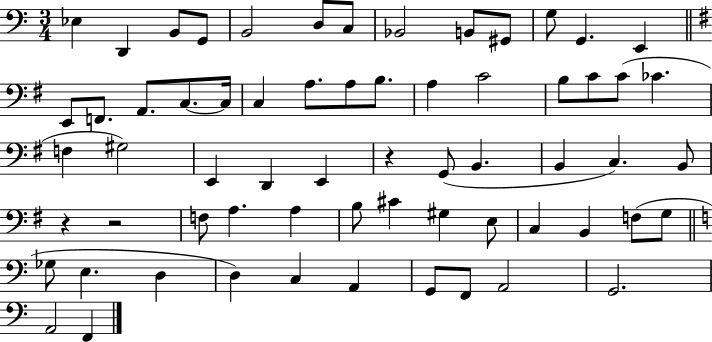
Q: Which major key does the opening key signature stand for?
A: C major